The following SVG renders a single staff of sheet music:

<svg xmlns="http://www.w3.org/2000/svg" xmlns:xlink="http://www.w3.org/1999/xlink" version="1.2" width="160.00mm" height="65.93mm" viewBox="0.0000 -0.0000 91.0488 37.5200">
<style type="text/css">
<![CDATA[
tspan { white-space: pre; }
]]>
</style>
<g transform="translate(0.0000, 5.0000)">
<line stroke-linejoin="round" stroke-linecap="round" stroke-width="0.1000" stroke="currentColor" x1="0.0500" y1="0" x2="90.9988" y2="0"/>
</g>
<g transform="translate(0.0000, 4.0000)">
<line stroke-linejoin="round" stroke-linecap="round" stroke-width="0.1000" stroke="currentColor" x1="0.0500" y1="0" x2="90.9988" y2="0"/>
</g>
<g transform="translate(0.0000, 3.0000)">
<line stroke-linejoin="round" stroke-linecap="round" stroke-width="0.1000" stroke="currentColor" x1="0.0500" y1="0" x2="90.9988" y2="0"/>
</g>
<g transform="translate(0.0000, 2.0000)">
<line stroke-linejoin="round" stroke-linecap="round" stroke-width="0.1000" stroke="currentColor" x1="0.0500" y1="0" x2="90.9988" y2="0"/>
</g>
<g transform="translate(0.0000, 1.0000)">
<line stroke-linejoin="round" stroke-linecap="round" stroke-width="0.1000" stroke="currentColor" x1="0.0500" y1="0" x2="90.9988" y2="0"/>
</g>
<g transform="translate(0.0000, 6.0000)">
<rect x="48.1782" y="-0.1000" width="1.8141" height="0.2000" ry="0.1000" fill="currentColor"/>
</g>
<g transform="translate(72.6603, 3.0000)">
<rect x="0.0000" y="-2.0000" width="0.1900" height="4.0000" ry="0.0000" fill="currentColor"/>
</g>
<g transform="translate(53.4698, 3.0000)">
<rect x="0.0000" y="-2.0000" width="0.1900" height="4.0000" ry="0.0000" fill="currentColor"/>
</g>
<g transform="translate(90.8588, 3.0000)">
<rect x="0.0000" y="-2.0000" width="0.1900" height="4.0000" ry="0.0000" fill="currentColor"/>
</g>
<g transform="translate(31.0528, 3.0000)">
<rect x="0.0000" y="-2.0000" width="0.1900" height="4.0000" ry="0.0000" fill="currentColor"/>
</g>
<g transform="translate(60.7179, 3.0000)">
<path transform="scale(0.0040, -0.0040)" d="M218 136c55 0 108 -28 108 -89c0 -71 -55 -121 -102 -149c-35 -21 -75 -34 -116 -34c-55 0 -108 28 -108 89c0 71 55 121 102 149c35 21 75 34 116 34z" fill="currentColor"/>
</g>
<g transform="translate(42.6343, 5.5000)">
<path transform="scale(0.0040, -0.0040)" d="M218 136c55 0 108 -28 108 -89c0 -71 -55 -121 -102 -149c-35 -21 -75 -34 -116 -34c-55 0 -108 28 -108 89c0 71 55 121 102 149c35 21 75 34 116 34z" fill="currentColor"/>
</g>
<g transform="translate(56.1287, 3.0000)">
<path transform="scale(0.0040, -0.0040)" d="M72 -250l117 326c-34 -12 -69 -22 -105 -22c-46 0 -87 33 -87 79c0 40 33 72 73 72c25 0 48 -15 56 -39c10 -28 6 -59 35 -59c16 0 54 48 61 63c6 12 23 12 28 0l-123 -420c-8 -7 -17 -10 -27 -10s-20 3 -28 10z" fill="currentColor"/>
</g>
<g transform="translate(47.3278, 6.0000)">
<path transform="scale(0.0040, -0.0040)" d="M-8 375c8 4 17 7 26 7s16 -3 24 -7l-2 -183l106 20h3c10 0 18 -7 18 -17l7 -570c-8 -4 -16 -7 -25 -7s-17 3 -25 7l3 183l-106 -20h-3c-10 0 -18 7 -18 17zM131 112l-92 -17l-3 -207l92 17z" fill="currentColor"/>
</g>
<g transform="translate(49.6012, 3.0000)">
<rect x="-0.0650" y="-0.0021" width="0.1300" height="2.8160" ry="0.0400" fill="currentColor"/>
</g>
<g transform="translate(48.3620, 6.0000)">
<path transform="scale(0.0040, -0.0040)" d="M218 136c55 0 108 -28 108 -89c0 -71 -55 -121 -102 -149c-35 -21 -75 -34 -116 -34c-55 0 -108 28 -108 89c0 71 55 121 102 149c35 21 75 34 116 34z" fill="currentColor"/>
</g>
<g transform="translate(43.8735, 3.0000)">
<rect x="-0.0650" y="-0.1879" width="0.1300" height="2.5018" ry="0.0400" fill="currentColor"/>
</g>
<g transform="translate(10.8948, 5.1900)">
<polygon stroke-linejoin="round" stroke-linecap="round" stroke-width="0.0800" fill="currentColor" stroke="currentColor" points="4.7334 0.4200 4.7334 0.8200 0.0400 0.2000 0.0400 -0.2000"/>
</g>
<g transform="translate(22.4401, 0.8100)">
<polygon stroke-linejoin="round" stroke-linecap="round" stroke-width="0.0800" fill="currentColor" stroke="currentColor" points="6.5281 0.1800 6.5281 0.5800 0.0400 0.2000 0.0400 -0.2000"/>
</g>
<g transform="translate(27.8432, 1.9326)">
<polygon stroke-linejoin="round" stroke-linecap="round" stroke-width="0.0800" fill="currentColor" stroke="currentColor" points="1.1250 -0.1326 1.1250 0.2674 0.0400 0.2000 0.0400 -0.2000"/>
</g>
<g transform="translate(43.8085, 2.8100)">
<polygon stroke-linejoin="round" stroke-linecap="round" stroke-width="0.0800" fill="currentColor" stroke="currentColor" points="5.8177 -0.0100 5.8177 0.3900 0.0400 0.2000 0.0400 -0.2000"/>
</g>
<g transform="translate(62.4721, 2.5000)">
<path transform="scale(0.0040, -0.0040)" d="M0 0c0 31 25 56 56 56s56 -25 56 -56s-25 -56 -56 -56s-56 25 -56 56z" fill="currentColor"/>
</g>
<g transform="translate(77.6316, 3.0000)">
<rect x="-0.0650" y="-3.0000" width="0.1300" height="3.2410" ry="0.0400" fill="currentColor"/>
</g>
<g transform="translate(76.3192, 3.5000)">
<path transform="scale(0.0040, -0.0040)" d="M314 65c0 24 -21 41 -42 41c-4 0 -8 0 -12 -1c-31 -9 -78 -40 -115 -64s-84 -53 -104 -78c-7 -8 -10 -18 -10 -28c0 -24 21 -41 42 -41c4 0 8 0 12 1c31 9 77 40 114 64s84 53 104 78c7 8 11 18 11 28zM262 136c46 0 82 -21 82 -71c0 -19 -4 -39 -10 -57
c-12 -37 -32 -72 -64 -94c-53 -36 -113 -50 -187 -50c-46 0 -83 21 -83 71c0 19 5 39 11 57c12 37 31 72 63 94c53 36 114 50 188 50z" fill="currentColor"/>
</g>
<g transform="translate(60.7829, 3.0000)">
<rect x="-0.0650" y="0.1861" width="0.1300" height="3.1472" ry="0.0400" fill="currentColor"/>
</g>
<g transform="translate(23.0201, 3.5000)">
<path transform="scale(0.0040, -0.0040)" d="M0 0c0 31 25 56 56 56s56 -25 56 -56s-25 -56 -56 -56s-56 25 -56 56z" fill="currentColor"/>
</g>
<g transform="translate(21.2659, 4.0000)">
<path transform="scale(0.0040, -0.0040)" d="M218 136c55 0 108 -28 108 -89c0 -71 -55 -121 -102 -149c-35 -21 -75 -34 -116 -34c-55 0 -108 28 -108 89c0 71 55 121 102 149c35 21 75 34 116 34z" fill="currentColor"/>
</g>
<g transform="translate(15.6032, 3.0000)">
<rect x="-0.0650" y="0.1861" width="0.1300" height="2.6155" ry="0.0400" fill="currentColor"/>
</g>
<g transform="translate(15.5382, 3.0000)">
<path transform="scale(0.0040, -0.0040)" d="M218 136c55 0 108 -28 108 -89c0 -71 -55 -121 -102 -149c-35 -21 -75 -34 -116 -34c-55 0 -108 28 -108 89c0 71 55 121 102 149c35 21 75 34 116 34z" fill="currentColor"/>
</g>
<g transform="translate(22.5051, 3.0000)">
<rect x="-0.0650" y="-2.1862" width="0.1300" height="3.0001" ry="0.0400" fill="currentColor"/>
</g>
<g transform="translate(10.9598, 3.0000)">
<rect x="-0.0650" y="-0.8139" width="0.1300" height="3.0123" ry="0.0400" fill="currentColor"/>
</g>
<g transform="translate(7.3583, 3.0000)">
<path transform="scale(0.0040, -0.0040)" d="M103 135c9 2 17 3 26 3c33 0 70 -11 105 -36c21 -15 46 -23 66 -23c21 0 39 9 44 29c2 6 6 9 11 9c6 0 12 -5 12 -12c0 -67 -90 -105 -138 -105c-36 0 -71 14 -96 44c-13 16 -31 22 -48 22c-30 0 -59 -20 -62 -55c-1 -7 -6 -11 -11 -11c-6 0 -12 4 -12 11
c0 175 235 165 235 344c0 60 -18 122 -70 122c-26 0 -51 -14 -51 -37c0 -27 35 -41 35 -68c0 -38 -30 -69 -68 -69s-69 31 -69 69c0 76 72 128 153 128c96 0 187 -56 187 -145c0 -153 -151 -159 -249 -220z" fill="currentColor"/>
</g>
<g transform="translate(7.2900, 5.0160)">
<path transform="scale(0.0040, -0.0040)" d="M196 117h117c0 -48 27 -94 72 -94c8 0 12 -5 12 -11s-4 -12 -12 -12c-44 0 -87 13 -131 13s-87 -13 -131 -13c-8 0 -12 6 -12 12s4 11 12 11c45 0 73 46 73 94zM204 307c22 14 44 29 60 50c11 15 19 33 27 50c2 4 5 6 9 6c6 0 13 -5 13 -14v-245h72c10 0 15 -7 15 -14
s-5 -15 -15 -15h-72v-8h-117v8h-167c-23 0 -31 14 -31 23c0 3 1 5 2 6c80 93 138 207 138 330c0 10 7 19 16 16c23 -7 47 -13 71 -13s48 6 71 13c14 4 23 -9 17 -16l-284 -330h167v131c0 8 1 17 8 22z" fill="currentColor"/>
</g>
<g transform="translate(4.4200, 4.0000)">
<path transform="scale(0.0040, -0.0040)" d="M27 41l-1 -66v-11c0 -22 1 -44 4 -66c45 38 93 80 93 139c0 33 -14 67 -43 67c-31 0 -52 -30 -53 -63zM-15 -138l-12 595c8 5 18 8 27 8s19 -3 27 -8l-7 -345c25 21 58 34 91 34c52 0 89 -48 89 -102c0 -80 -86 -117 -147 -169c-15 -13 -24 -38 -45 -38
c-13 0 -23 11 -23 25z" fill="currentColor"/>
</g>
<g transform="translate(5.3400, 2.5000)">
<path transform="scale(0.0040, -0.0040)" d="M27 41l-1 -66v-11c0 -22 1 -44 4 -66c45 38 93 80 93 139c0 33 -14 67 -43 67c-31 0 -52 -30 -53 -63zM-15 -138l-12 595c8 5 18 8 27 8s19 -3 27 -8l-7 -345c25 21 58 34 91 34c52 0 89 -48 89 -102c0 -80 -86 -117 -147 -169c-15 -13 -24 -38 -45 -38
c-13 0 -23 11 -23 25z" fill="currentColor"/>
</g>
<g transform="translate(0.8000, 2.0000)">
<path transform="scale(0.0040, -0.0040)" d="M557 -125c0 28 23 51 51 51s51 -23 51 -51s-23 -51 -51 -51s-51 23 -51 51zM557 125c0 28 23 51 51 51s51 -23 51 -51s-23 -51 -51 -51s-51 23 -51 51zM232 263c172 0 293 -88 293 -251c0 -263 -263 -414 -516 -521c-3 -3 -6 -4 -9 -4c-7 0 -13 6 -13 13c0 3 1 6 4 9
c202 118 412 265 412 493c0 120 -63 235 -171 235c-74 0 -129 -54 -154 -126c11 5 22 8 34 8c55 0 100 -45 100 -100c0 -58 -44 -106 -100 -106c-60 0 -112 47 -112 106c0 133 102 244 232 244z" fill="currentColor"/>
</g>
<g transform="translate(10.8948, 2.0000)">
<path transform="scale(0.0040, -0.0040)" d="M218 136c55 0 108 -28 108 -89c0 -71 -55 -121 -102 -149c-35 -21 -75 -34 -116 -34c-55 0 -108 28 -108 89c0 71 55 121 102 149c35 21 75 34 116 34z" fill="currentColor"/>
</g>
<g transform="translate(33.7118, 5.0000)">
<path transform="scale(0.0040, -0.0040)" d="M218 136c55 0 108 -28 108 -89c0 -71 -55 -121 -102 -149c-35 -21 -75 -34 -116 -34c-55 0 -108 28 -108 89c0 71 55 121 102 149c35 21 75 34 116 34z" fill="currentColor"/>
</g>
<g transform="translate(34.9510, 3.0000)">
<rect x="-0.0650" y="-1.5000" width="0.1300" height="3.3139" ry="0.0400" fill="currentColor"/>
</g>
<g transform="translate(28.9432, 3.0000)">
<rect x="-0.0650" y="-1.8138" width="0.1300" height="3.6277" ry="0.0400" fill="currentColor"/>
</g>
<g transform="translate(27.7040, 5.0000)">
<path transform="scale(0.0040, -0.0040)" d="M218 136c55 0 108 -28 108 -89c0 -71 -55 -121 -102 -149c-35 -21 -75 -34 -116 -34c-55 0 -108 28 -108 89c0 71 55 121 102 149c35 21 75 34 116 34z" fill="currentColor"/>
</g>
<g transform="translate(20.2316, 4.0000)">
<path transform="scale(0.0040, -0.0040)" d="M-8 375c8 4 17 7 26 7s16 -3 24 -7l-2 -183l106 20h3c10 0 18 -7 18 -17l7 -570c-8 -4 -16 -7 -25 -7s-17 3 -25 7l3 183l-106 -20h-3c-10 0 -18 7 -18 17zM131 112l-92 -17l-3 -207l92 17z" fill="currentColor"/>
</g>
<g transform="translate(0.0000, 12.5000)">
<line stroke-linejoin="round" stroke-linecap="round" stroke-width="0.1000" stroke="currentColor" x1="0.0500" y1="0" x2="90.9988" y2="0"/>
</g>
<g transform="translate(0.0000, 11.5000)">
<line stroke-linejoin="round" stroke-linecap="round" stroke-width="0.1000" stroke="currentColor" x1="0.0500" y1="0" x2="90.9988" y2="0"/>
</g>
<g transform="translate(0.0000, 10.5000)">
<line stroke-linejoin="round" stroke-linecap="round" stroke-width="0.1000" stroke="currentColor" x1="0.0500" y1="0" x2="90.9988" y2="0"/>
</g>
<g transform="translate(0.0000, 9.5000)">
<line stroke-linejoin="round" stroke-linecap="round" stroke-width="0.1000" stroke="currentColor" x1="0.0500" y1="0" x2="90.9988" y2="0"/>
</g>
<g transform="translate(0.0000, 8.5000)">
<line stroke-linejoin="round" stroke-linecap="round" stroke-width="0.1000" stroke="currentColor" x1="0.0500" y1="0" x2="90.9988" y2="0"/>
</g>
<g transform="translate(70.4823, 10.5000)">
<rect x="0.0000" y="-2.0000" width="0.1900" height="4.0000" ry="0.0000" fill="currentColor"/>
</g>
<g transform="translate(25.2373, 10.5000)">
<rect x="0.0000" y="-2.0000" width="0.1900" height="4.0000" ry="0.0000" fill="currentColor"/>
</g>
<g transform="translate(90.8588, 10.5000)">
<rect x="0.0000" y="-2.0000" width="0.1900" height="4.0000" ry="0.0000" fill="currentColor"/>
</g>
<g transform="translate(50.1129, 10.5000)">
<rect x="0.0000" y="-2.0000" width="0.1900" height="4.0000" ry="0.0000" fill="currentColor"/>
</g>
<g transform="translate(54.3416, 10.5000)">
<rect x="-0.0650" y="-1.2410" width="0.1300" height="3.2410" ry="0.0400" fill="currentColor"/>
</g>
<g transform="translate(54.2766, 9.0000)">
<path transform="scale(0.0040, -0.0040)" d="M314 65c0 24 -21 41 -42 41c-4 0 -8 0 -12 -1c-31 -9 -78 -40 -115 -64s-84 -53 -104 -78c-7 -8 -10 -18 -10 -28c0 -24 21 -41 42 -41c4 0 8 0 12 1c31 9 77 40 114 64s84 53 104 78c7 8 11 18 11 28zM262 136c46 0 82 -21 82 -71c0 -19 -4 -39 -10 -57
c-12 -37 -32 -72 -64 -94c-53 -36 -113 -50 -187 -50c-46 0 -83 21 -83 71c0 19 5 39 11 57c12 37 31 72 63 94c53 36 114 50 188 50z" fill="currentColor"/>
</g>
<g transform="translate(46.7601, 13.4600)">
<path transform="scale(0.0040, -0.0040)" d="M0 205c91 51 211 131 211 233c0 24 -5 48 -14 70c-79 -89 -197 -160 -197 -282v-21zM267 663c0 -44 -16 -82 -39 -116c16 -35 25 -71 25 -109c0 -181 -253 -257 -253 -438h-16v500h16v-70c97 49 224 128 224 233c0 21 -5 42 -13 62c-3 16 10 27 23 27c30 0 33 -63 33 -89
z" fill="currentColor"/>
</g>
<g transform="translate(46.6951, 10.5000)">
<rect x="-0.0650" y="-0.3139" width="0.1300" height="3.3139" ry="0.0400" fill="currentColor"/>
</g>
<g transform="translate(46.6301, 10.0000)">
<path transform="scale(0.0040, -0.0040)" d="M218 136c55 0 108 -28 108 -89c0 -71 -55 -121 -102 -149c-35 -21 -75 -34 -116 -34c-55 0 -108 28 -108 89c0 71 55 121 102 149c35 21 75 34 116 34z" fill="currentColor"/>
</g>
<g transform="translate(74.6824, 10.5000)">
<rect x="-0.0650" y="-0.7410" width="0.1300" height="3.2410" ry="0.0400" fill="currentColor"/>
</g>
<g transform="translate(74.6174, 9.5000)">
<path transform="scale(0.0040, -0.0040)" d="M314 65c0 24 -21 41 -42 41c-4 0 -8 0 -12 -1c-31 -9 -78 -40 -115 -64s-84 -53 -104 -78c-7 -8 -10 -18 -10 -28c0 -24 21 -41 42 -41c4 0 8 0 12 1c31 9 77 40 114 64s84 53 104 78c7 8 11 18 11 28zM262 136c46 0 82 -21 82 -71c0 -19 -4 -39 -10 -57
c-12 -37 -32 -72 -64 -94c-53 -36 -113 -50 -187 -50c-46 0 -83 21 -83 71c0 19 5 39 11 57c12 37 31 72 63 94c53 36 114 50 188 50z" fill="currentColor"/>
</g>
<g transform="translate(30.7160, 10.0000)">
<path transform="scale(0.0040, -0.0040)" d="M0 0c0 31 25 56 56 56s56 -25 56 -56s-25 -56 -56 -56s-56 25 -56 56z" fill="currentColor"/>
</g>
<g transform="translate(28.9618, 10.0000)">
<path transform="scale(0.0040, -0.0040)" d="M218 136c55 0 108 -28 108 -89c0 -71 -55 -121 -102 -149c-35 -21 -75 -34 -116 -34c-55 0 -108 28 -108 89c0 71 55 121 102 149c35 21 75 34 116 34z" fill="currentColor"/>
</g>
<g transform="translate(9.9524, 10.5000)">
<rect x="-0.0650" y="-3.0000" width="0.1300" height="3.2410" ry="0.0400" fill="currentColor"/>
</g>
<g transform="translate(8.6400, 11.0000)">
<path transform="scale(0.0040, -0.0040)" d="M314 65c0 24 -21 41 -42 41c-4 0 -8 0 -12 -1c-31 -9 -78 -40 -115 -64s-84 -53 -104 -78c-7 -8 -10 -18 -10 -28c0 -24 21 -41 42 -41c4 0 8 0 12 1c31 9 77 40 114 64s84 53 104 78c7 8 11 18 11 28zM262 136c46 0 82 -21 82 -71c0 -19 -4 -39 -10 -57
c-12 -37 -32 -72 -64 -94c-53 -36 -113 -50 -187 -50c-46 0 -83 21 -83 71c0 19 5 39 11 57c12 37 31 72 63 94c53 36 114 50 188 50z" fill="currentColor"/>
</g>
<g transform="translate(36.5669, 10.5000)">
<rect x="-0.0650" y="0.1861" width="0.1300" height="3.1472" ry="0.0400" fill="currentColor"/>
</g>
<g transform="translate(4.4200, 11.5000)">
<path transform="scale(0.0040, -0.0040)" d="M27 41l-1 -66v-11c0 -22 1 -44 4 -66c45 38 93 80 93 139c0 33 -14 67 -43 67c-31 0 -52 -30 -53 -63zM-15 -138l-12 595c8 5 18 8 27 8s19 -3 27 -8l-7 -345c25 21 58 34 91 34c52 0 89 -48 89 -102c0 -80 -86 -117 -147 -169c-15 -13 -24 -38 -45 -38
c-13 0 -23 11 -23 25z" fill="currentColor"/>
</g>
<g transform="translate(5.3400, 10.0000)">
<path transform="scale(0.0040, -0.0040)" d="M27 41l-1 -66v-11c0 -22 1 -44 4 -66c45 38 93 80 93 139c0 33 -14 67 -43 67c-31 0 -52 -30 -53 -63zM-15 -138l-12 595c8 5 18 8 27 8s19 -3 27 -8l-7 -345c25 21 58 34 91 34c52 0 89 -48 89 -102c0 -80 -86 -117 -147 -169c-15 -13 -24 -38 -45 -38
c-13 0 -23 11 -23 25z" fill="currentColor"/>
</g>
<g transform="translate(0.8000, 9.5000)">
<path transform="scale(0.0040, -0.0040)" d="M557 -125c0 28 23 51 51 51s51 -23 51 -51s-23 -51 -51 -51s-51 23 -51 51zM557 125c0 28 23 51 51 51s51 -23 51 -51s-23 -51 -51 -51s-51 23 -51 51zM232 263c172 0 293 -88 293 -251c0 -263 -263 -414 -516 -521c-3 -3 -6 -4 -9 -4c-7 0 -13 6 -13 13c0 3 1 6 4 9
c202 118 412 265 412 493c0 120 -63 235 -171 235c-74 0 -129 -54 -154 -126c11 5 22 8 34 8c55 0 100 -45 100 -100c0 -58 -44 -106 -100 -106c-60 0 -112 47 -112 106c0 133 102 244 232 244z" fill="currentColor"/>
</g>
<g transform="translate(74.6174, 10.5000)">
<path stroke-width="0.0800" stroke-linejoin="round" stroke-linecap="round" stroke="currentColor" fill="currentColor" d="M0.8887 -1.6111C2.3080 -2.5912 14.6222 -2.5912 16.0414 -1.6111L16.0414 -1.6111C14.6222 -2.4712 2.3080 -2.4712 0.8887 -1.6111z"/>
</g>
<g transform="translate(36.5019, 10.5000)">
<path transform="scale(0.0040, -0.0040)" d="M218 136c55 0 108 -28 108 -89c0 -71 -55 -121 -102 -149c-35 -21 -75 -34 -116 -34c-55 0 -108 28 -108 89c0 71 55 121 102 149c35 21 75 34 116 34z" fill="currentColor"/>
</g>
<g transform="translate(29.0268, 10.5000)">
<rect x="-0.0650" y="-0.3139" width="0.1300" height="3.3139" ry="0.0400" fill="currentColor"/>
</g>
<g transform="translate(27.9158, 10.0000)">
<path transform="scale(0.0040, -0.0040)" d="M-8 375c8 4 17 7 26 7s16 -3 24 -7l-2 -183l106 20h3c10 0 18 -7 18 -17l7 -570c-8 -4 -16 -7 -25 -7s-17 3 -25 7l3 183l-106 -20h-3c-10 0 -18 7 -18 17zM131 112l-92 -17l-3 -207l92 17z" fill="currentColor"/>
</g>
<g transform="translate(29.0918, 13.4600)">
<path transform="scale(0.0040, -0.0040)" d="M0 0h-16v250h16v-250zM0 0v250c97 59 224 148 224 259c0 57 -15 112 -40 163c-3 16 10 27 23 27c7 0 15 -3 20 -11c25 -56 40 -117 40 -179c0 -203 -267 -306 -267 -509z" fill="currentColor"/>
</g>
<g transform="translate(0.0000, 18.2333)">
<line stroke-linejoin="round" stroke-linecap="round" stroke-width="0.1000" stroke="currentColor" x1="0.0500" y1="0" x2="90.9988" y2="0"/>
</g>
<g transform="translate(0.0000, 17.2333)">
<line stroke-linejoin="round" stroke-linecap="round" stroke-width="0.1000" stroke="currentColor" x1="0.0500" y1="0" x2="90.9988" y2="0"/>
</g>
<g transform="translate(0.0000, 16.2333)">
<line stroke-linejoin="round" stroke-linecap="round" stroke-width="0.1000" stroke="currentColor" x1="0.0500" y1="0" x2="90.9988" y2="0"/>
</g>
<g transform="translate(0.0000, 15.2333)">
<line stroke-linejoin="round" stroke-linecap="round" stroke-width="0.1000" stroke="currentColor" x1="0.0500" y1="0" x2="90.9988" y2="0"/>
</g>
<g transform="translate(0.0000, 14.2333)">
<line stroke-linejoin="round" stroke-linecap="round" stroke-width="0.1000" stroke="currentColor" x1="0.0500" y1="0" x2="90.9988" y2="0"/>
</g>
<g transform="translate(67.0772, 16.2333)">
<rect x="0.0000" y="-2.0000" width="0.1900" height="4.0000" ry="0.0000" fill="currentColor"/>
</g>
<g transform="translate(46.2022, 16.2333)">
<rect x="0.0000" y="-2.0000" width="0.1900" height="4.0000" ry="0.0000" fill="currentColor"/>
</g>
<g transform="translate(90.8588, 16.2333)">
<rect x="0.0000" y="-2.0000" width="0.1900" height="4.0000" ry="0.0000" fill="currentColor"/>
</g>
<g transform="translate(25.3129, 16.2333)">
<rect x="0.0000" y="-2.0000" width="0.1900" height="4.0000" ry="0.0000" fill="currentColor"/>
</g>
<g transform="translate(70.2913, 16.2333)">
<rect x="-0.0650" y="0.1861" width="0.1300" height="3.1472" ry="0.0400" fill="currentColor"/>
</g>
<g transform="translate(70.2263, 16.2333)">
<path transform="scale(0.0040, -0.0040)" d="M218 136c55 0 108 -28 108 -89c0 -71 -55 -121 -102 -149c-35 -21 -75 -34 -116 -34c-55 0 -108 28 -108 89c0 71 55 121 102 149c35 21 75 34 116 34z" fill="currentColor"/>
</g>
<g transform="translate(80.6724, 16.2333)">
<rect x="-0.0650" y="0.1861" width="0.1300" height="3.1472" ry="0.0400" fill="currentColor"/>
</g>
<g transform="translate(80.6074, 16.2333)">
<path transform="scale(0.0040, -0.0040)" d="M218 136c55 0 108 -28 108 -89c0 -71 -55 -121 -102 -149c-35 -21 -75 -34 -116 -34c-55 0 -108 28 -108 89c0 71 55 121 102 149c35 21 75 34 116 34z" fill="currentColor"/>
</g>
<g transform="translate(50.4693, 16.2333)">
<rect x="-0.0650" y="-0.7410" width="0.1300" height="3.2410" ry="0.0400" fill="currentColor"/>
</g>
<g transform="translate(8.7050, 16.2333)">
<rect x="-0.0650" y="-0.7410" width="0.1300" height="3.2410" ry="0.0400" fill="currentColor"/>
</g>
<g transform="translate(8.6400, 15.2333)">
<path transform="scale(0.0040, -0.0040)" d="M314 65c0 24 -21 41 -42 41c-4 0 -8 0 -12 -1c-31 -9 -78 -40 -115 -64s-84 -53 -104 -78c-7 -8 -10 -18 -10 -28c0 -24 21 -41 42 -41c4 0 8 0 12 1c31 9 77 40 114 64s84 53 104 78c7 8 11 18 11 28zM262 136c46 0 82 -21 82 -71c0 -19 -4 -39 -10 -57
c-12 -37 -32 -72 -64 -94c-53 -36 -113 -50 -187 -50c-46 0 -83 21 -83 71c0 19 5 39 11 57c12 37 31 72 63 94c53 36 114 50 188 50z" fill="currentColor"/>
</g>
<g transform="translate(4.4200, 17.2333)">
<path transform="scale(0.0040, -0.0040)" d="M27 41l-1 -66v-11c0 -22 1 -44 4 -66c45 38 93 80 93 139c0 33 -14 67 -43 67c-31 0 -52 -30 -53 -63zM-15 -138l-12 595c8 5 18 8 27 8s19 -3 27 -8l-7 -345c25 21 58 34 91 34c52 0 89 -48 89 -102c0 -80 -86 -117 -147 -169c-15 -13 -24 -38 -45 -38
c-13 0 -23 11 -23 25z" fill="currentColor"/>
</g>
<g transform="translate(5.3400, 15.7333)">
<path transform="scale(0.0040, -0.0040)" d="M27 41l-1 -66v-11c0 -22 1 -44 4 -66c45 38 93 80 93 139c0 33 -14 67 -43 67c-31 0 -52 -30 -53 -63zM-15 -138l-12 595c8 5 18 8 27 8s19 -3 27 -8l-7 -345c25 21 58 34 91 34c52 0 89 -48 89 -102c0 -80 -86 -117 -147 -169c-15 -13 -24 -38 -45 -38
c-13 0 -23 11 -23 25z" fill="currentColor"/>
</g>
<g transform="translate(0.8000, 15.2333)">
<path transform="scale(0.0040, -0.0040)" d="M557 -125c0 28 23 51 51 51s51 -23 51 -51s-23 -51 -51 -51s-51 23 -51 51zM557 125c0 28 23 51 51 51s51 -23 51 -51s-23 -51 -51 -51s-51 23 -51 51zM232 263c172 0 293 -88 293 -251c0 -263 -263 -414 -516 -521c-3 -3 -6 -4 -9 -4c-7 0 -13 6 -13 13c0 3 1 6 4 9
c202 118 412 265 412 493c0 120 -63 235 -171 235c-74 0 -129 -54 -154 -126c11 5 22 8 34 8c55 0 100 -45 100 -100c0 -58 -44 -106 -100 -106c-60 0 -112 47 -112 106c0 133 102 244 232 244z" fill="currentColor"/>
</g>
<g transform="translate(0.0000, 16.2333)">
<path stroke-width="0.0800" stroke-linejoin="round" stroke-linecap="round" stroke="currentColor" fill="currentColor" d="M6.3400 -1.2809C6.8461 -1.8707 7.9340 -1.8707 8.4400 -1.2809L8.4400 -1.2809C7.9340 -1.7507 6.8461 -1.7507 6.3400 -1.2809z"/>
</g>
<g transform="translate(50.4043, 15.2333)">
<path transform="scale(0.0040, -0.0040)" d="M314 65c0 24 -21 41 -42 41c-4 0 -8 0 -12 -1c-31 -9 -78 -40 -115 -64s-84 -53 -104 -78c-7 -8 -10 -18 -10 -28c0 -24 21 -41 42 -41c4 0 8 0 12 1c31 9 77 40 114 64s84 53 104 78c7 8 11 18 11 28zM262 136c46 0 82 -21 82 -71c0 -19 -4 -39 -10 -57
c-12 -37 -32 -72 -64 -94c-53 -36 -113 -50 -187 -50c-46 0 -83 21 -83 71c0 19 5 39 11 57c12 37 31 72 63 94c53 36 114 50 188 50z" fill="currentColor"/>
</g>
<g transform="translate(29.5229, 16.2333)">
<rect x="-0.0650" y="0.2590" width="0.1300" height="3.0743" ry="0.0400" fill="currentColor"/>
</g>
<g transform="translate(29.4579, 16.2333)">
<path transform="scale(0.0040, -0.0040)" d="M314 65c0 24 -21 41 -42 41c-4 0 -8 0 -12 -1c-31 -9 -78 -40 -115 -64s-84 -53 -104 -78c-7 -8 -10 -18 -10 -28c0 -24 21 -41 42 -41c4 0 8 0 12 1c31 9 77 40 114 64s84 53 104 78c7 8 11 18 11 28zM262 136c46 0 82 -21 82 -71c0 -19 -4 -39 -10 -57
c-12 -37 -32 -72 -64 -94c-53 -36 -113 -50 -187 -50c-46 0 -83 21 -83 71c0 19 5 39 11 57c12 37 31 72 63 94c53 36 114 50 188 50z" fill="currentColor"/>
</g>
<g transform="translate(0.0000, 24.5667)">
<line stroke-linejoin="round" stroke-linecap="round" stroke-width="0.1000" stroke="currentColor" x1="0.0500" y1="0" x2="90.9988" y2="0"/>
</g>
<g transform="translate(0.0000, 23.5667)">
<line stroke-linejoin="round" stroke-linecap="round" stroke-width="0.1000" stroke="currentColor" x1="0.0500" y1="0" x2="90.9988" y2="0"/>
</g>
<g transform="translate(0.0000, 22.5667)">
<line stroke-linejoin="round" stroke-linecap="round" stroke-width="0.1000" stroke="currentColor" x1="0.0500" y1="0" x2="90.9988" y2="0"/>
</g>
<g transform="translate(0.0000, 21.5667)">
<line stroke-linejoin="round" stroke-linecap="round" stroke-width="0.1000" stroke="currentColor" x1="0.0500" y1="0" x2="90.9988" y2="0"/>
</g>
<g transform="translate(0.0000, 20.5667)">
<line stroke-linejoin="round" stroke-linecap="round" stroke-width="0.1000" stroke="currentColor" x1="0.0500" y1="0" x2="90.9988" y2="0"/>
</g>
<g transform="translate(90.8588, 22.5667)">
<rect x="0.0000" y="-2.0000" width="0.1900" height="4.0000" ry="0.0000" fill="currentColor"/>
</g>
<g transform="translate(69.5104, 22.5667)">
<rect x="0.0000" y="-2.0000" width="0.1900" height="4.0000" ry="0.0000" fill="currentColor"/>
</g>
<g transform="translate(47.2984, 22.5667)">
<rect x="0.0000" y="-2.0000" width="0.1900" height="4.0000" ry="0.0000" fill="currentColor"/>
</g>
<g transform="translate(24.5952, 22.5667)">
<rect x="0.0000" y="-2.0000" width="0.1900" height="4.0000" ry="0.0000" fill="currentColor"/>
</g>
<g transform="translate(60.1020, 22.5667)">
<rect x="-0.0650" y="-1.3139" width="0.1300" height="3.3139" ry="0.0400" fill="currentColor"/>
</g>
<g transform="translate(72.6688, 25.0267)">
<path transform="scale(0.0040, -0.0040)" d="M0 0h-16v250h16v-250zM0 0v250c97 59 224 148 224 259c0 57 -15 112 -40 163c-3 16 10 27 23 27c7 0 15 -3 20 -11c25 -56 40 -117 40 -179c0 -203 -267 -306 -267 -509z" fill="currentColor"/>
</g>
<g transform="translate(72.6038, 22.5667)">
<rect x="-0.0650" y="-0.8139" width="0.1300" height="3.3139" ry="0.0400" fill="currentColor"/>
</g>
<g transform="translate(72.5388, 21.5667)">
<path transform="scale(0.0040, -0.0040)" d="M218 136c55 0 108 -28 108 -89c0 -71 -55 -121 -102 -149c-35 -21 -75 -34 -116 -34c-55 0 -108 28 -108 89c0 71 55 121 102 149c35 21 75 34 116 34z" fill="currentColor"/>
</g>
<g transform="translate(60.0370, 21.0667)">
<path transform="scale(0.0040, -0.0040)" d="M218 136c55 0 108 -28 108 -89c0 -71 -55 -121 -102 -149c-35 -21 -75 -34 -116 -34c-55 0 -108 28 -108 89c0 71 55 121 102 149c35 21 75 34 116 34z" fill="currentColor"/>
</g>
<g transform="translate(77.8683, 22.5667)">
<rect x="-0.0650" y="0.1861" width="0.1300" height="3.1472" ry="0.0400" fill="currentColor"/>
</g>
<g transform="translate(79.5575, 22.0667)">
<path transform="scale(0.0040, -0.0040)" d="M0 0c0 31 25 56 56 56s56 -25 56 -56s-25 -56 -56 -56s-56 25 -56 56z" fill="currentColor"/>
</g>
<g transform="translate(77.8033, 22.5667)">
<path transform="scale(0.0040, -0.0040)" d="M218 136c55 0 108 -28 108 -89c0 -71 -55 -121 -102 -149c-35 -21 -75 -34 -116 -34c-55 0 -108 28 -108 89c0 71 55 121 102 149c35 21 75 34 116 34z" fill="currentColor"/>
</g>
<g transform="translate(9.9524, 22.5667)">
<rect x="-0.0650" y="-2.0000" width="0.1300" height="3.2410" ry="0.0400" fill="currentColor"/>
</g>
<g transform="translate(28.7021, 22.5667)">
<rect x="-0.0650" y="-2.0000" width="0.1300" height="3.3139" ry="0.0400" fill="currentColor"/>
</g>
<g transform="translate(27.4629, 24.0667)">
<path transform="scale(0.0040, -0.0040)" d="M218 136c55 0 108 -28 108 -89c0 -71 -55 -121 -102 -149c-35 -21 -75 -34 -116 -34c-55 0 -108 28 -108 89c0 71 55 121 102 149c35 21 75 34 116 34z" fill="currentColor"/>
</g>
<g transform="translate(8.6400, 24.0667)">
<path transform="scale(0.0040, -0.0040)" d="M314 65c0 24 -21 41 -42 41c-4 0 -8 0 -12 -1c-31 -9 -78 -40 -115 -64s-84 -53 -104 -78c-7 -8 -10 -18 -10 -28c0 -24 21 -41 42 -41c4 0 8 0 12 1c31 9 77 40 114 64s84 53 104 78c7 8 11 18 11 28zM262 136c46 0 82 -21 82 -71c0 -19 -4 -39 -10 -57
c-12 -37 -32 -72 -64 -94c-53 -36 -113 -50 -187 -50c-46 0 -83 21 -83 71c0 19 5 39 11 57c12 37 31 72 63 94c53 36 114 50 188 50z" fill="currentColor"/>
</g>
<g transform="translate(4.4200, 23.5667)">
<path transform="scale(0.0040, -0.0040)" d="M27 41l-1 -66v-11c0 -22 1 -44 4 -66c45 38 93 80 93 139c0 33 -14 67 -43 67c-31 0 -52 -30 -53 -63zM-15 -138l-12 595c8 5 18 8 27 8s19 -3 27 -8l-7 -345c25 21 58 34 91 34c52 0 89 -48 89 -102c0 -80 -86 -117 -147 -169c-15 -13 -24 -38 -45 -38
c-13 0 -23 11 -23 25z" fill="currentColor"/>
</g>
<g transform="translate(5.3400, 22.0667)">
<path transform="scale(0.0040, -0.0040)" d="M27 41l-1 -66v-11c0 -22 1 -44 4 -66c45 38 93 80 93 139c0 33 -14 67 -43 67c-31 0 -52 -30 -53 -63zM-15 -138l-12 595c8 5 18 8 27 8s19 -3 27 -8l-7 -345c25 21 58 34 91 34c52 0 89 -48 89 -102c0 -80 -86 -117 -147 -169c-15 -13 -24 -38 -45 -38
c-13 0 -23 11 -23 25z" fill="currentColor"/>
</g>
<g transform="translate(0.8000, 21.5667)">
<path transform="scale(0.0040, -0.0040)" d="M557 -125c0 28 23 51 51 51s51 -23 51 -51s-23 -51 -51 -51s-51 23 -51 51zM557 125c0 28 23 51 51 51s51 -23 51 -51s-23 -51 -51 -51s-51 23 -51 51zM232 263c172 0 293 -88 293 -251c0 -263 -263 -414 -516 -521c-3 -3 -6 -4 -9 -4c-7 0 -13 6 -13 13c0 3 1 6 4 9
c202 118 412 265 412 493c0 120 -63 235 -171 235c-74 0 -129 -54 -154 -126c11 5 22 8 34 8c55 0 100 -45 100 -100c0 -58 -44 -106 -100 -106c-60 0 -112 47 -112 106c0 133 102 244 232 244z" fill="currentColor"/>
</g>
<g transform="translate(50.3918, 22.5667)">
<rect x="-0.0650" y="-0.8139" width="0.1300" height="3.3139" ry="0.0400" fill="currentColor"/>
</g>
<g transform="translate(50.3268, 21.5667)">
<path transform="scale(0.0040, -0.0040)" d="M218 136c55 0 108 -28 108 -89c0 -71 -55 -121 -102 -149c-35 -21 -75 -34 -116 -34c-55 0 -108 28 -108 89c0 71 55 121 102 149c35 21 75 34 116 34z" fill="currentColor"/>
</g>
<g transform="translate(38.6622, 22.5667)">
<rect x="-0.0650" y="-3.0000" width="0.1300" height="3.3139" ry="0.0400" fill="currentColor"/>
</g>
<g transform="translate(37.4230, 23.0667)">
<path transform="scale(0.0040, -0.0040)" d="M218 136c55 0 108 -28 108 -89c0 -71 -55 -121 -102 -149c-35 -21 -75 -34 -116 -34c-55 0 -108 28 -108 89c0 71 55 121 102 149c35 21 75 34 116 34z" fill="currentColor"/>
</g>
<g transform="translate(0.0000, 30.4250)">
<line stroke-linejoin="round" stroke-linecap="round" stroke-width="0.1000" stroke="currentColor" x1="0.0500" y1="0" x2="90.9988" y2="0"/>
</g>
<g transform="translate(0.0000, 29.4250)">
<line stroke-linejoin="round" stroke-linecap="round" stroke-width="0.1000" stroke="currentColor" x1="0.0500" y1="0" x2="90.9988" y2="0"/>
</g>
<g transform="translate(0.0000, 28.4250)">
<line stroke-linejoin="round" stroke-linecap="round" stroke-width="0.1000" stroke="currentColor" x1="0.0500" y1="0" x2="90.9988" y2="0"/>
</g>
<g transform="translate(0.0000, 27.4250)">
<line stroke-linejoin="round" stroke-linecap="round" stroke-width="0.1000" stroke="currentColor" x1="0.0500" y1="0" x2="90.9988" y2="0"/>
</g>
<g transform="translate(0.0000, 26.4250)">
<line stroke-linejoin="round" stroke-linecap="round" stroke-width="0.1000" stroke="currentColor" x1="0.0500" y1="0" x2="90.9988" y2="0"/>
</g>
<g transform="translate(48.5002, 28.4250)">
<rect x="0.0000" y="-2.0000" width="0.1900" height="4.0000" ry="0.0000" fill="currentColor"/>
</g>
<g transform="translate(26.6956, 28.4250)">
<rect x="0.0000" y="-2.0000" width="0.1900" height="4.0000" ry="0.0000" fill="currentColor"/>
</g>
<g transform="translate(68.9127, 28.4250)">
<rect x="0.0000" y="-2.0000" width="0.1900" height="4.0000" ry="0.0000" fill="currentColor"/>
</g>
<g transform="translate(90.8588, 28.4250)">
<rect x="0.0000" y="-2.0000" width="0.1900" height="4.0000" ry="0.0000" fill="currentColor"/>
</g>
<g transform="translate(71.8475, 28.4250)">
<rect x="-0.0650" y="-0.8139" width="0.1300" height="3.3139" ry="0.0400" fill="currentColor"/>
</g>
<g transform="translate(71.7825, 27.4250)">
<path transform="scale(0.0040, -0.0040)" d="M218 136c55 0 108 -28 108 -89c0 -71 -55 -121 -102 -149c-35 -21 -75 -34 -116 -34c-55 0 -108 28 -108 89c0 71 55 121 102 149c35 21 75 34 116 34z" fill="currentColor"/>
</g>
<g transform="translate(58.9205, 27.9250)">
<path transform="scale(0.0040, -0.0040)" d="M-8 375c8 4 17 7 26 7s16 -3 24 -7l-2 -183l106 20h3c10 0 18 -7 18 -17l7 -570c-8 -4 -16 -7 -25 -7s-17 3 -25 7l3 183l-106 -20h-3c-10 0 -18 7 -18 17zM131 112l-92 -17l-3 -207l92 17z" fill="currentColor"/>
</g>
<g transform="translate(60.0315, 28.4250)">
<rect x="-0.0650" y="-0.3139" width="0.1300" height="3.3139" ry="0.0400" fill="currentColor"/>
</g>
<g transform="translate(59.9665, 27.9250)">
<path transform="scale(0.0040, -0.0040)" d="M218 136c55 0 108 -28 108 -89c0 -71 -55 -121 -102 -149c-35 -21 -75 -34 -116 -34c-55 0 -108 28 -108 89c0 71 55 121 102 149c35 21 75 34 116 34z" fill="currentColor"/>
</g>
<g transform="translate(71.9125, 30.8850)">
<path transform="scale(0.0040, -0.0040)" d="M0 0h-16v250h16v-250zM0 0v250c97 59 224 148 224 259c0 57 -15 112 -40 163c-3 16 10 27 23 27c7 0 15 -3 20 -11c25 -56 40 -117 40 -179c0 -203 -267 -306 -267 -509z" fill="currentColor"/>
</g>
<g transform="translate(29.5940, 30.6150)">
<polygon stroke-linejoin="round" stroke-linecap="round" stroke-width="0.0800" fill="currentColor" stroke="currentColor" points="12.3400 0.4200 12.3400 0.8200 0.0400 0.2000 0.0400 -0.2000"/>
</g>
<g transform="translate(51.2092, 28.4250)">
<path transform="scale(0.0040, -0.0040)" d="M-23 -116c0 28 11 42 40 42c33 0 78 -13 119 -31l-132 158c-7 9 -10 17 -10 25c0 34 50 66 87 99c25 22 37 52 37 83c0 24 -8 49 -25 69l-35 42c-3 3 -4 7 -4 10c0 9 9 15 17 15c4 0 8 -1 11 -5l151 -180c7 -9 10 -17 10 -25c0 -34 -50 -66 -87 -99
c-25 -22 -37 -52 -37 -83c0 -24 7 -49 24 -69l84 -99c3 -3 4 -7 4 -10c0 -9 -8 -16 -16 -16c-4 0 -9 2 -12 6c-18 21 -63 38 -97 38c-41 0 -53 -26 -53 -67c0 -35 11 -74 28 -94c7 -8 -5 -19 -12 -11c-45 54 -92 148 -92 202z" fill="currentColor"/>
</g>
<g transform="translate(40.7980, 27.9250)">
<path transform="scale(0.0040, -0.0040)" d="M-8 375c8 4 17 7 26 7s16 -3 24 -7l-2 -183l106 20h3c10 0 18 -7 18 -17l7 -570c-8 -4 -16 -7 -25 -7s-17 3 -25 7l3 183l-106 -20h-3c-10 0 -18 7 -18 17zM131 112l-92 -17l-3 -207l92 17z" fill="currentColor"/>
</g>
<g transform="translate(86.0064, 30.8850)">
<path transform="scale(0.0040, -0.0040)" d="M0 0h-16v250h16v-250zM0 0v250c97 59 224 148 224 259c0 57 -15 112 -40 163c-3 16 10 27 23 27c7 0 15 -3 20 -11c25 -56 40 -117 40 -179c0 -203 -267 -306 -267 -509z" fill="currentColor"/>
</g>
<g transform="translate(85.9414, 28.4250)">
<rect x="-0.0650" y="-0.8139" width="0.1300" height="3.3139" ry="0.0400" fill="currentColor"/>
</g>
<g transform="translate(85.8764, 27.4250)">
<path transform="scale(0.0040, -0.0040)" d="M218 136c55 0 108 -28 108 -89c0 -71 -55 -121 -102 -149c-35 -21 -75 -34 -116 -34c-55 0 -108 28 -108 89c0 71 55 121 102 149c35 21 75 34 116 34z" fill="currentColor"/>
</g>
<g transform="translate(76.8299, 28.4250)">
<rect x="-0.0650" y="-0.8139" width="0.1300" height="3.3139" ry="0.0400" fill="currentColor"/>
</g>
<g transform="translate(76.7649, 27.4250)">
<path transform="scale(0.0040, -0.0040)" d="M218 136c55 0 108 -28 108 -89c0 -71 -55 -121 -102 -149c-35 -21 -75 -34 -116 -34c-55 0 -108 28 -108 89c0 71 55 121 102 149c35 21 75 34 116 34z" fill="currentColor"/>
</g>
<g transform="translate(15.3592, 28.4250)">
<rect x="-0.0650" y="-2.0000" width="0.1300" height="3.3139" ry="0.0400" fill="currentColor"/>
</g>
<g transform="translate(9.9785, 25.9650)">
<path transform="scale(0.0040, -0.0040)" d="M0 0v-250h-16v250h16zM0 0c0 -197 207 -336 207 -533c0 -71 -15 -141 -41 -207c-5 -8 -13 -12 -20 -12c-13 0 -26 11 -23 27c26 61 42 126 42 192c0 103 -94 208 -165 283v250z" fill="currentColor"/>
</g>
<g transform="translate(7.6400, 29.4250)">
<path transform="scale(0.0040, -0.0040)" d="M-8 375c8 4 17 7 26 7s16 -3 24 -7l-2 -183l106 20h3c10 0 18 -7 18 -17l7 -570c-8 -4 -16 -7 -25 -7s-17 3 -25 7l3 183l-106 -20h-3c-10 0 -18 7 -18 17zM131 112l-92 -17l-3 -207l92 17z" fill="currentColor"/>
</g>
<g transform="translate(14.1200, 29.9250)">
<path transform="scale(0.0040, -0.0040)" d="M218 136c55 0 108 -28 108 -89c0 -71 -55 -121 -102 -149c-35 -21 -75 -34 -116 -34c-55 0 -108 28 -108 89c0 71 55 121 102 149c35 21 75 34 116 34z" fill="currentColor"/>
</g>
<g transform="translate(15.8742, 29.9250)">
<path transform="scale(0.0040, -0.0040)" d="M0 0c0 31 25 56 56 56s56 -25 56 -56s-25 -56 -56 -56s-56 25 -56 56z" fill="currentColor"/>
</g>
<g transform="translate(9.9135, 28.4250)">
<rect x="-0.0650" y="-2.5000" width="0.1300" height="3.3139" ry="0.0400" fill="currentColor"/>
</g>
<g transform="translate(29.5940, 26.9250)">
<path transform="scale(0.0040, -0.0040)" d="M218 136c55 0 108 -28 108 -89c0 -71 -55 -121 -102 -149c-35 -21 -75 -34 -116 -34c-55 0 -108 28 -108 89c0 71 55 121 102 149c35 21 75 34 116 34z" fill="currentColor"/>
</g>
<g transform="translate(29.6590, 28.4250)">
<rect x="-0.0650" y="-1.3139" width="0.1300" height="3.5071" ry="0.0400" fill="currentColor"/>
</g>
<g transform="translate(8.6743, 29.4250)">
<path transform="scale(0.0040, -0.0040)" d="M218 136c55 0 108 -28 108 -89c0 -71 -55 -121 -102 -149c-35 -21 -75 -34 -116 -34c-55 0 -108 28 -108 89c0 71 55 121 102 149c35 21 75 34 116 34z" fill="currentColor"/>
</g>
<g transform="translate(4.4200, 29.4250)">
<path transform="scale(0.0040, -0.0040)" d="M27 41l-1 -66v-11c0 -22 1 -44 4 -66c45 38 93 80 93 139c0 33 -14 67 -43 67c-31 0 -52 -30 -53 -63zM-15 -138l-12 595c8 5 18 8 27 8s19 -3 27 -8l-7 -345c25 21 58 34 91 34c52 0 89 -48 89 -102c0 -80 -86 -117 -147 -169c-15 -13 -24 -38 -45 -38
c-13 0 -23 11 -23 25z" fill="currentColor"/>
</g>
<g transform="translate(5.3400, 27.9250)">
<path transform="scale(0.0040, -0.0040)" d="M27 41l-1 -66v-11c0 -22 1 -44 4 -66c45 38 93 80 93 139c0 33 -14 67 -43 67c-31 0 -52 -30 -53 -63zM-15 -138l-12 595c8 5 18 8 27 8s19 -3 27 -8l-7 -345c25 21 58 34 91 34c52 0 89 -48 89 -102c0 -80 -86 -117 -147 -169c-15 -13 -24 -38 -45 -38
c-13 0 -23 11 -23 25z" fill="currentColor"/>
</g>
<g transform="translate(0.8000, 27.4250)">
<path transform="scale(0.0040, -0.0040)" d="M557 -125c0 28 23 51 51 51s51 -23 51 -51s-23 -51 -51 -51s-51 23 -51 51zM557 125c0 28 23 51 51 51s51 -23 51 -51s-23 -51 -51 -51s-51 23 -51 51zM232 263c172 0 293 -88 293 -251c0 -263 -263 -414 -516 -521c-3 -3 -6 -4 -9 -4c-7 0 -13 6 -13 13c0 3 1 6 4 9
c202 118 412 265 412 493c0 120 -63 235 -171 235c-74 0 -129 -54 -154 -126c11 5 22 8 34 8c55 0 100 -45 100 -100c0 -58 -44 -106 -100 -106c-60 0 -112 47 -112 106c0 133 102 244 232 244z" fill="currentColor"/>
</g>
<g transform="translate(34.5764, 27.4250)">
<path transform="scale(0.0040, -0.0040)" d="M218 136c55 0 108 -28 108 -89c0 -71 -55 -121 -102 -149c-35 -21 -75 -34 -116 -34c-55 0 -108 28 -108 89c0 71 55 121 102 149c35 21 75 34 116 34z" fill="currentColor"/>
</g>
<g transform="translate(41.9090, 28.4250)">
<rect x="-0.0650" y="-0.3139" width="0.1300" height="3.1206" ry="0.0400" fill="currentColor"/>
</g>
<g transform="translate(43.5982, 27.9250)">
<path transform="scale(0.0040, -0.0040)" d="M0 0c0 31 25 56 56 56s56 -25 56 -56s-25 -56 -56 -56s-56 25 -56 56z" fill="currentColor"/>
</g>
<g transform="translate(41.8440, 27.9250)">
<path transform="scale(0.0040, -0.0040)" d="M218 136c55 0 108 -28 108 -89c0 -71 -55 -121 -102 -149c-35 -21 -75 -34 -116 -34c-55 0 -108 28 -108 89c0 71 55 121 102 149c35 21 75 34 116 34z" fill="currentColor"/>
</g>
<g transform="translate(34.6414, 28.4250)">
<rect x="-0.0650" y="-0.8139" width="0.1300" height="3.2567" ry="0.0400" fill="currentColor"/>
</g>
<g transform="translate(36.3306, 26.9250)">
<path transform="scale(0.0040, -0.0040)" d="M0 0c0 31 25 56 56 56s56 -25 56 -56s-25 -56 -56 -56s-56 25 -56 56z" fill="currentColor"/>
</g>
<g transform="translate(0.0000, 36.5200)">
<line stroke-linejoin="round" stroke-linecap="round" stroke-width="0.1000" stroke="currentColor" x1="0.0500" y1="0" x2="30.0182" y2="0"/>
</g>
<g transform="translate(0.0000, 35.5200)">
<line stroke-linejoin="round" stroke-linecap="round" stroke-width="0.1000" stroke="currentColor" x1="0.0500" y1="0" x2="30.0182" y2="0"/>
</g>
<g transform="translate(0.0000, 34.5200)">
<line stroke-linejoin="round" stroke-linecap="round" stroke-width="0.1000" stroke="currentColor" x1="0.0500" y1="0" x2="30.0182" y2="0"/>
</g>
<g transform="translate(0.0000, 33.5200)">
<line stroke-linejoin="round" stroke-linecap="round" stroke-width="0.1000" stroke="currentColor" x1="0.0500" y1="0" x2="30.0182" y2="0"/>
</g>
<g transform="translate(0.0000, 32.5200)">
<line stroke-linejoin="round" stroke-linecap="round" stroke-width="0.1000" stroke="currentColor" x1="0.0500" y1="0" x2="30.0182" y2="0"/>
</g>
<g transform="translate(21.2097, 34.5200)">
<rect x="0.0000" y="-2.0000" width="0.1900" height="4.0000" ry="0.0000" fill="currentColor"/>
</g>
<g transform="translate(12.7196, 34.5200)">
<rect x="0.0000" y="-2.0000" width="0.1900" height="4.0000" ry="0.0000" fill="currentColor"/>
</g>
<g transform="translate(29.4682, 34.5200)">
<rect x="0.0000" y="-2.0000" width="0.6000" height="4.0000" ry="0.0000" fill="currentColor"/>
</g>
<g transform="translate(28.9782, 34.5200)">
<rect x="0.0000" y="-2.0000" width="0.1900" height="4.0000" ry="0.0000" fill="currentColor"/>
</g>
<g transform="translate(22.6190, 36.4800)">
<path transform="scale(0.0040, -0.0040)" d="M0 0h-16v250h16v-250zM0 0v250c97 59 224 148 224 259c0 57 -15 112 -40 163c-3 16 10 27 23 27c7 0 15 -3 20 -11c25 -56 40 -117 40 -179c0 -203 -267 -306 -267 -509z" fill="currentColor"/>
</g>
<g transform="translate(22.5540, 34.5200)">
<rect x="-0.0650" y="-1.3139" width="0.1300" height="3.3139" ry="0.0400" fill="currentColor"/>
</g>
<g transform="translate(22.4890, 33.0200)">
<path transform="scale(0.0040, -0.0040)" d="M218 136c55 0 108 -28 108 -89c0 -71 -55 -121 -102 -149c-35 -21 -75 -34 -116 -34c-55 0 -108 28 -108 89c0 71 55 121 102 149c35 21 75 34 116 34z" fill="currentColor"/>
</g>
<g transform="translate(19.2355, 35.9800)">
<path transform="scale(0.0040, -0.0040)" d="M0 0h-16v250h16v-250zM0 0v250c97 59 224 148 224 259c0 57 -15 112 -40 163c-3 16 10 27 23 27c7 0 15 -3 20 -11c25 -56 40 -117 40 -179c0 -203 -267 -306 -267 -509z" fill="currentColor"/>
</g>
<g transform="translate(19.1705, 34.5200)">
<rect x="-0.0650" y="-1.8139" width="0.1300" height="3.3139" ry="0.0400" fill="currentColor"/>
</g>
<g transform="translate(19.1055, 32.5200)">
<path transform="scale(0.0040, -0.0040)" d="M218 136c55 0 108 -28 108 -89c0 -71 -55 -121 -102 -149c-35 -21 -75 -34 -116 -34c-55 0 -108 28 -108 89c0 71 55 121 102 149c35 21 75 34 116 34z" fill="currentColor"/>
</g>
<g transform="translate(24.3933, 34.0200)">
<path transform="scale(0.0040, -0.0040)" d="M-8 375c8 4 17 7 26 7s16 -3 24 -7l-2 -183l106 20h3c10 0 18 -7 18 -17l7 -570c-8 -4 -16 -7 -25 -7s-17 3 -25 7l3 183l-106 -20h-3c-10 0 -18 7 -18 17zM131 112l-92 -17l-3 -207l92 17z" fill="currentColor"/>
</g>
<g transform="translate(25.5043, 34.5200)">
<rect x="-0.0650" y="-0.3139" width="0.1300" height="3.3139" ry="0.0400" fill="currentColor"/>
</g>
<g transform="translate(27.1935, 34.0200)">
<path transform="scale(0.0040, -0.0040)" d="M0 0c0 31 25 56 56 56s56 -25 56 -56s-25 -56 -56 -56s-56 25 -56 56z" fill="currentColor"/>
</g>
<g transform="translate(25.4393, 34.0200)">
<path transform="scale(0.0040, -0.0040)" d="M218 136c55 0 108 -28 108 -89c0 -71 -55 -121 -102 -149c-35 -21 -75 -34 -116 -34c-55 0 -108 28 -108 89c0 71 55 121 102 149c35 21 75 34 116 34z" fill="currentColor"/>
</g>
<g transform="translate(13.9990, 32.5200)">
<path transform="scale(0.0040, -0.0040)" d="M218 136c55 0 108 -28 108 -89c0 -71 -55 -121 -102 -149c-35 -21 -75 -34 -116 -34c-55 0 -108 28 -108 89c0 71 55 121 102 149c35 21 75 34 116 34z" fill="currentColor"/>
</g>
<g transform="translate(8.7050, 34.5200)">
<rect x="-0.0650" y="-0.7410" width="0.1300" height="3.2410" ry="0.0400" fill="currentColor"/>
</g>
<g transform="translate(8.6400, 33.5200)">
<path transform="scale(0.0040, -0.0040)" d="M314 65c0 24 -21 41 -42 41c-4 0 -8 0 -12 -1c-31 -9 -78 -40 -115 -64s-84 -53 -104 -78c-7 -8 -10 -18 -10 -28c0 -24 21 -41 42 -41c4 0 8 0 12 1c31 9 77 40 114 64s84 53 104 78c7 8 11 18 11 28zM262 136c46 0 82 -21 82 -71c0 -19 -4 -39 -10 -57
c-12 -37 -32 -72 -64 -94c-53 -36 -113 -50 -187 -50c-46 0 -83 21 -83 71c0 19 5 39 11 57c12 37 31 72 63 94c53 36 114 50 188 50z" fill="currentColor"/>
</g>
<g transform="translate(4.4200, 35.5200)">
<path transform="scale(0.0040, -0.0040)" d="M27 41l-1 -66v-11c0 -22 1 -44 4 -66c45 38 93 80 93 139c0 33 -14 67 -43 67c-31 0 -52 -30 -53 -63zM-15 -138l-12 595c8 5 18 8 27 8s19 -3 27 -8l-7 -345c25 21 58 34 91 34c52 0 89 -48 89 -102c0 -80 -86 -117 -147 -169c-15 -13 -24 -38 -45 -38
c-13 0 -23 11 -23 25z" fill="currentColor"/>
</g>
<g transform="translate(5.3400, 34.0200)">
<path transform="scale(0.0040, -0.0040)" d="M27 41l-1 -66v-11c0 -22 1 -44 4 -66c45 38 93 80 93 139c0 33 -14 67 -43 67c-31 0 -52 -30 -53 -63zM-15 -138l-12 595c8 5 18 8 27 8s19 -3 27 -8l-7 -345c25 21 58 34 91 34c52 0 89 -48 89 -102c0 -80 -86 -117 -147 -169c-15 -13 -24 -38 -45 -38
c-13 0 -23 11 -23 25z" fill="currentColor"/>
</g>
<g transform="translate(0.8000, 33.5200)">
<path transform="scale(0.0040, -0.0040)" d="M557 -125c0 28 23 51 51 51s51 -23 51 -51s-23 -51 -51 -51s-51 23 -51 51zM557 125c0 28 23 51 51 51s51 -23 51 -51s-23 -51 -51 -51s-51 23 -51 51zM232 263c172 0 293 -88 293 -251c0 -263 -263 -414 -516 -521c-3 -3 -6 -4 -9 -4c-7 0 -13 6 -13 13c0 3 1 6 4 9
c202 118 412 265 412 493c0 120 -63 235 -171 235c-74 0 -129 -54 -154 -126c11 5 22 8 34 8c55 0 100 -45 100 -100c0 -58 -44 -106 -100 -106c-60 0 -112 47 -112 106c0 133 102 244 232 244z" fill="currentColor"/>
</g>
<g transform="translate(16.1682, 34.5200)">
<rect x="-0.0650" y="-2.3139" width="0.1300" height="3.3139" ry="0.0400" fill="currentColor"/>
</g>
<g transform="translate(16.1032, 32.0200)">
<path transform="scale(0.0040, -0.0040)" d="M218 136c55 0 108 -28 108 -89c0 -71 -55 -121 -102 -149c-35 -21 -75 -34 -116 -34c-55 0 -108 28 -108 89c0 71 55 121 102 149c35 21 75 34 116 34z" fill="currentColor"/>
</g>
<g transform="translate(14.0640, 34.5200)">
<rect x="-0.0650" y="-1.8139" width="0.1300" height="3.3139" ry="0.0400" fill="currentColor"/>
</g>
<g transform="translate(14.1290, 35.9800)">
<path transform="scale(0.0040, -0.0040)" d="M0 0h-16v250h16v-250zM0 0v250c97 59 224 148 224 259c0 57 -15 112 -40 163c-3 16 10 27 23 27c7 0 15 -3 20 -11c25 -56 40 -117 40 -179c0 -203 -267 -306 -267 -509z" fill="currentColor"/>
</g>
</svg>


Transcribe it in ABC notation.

X:1
T:
M:2/4
L:1/8
K:Bb clef=bass
F, D, =B,,3/2 G,,/2 | G,,2 F,, =E,, | z D,3 | C,4 |
C,4 | =E,3/2 D,2 =E,/2 | G,4 | F,4- |
F,4 | D,4 | F,4 | D,2 D,2 |
A,,4 | A,,2 C,2 | F,2 G,2 | F, D,3 |
=B,, A,,3 | G, F,3/2 =E,3/2 | z2 =E,2 | F, F,2 F, |
F,4 | A, B,2 A, | G, =E,3 |]